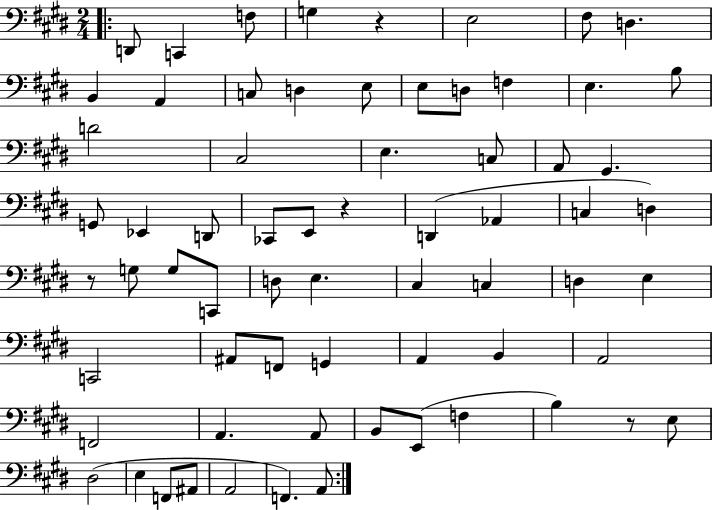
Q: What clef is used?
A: bass